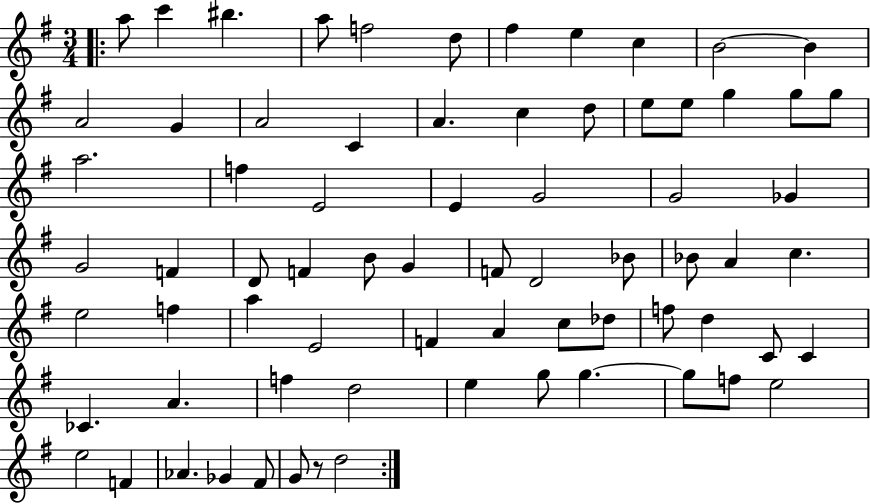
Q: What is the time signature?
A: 3/4